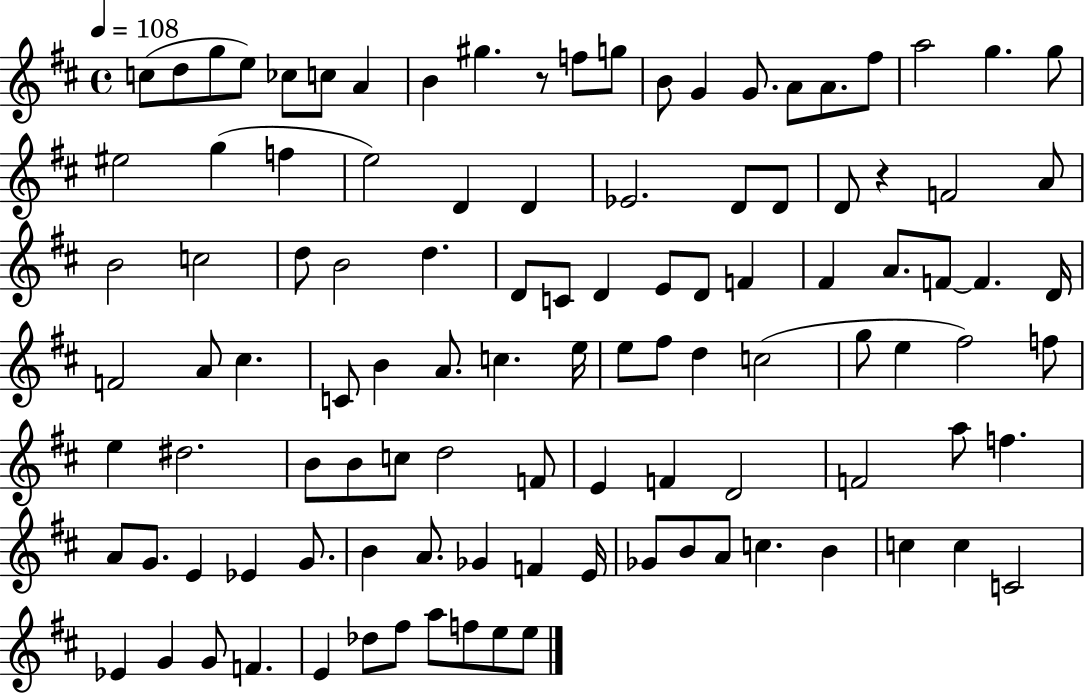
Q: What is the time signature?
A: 4/4